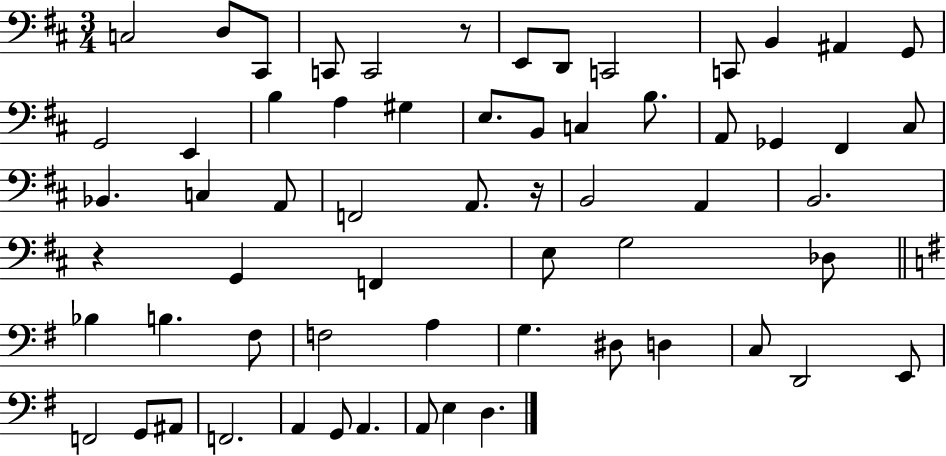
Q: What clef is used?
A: bass